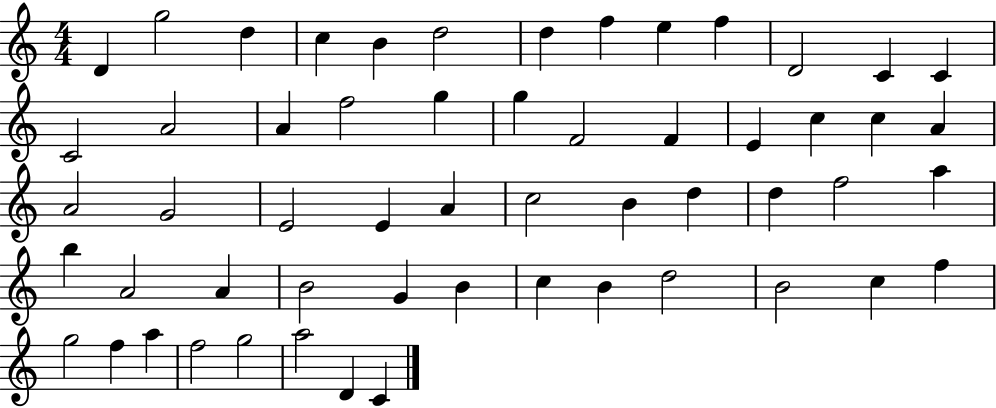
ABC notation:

X:1
T:
M:4/4
L:1/8
K:C
D2 g4 d2 | c2 B2 d4 | d2 f2 e2 f2 | D4 C2 C2 |
C4 A4 | A2 f4 g2 | g2 F4 F2 | E2 c2 c2 A2 |
A4 G4 | E4 E2 A2 | c4 B2 d2 | d2 f4 a2 |
b2 A4 A2 | B4 G2 B2 | c2 B2 d4 | B4 c2 f2 |
g4 f2 a2 | f4 g4 | a4 D2 C2 |]